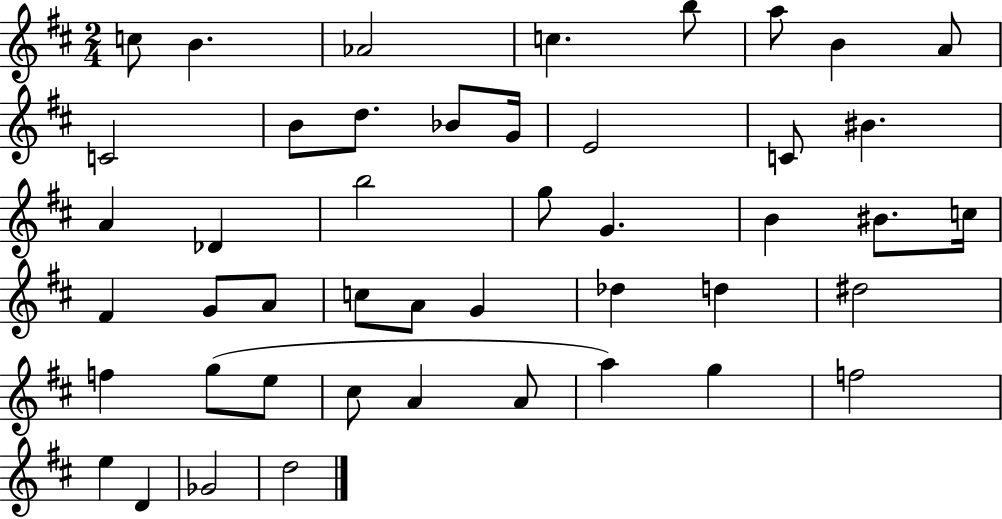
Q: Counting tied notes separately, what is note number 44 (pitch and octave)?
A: D4